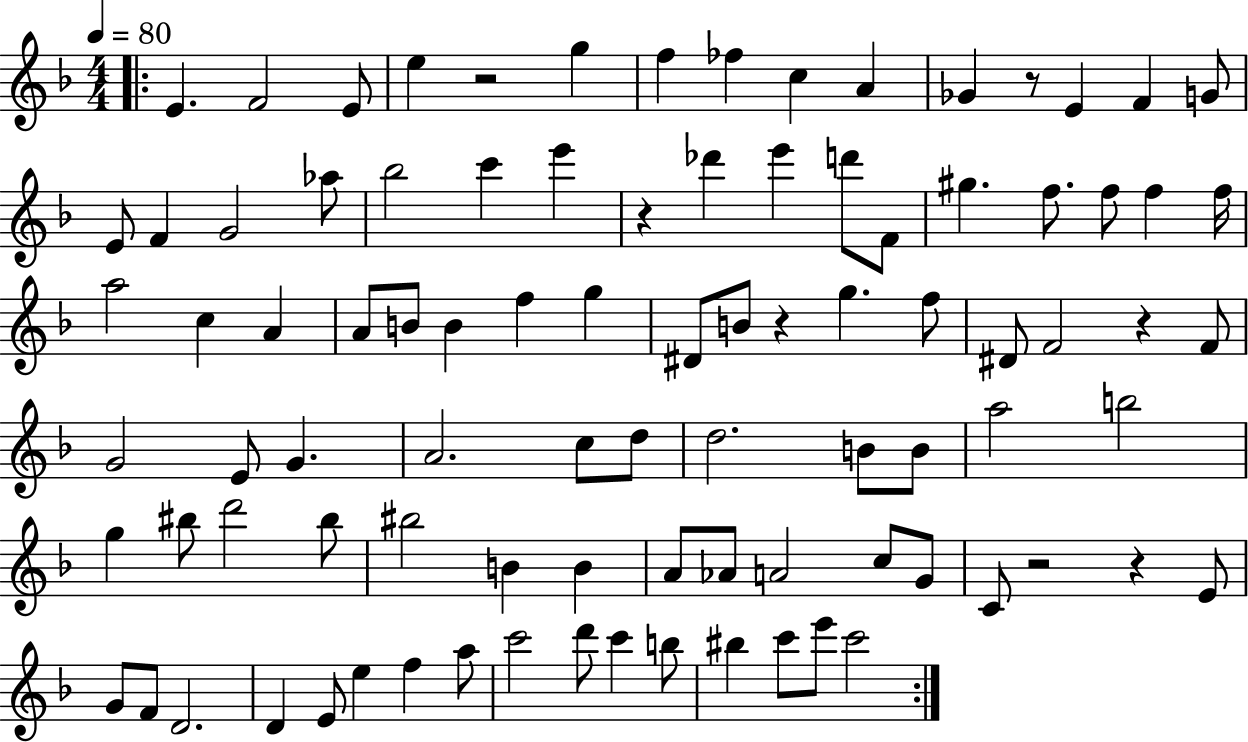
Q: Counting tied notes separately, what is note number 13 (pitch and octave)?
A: G4